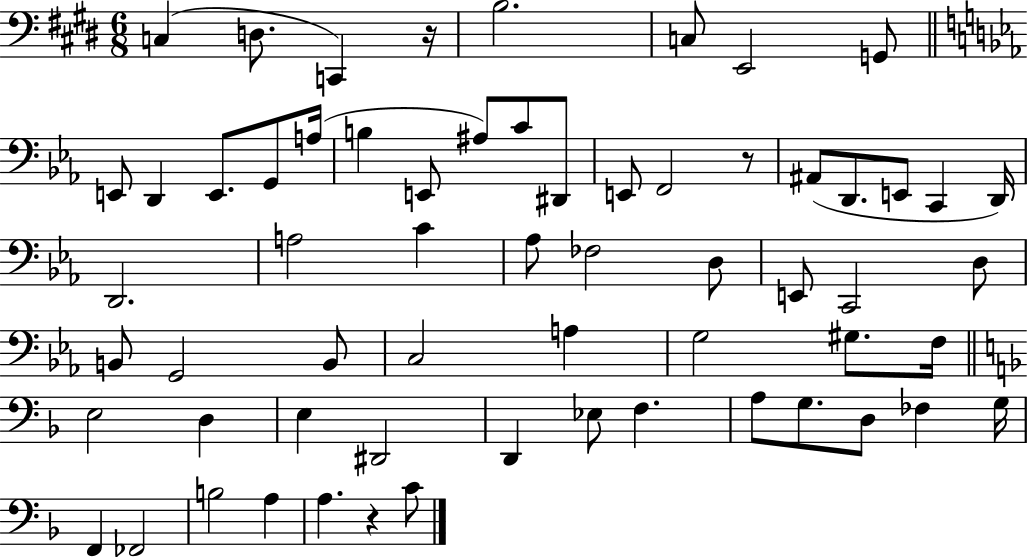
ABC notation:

X:1
T:
M:6/8
L:1/8
K:E clef=bass
(=C,2 =D,3/2 =C,,2) z/2 | B,6 | =C, E,,4 =G,, ||
K:Cm clef=bass
=E,, D,,2 =E,,3/2 G,, (=A,/2 | =B,2 =E,, ^A,) C ^D,, | =E,, F,,4 z | (^A,, D,,3/2 =E,, C,,2 D,,/2) |
D,,6 | =A,4 C2 | A, _F,4 D, | =E,, C,,4 D, |
=B,, G,,4 =B,, | C,4 =A,2 | G,4 ^G,3/2 F,/2 ||
K:F clef=bass
E,4 D,2 | E,2 ^D,,4 | D,,2 _E, F,3 | A, G,3/2 D, _F,2 G,/2 |
F,,2 _F,,4 | =B,4 A,2 | A,3 z2 C |]